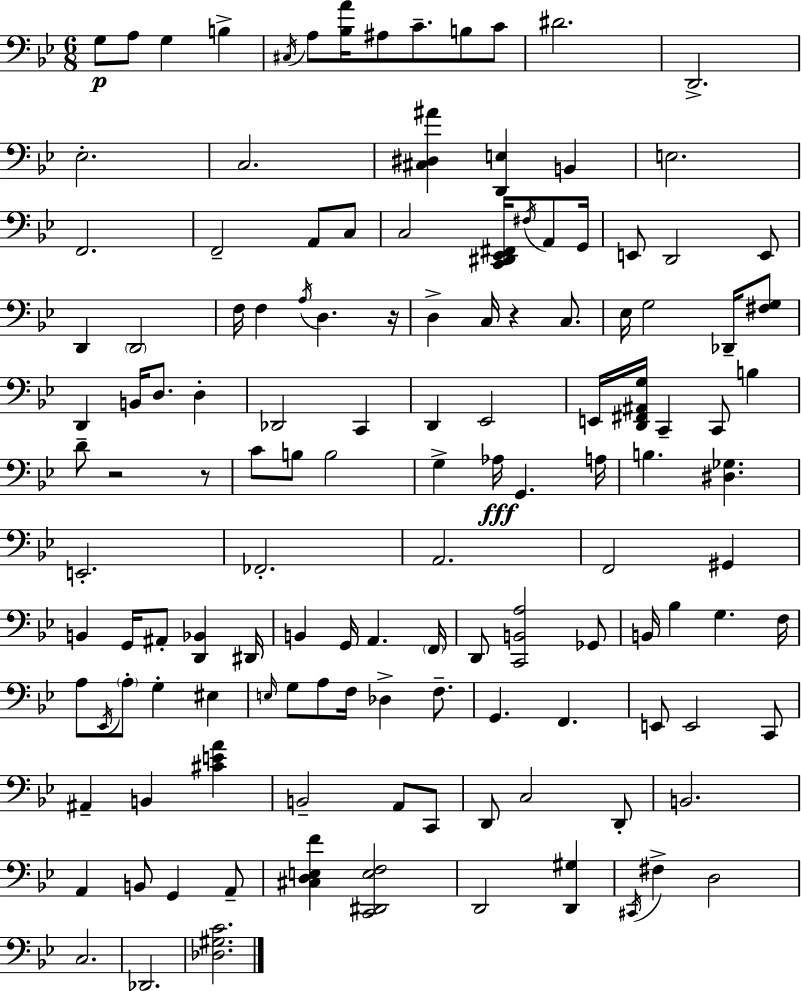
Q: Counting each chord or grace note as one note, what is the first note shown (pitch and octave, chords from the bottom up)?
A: G3